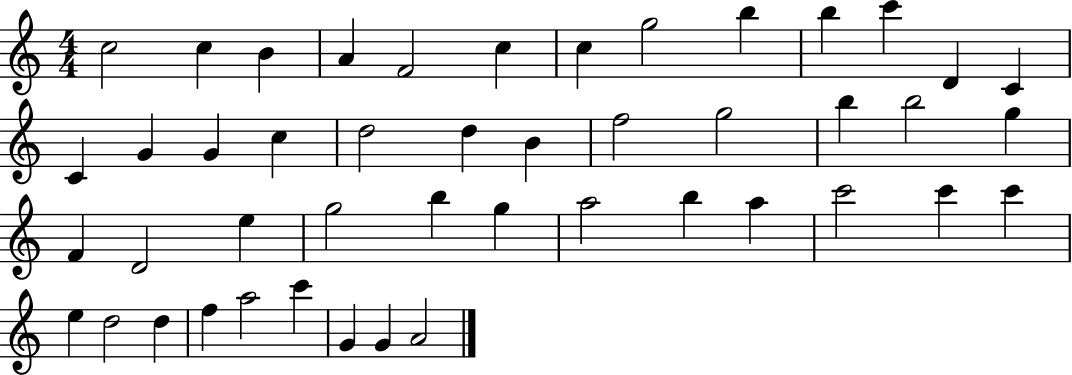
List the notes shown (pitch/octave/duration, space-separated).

C5/h C5/q B4/q A4/q F4/h C5/q C5/q G5/h B5/q B5/q C6/q D4/q C4/q C4/q G4/q G4/q C5/q D5/h D5/q B4/q F5/h G5/h B5/q B5/h G5/q F4/q D4/h E5/q G5/h B5/q G5/q A5/h B5/q A5/q C6/h C6/q C6/q E5/q D5/h D5/q F5/q A5/h C6/q G4/q G4/q A4/h